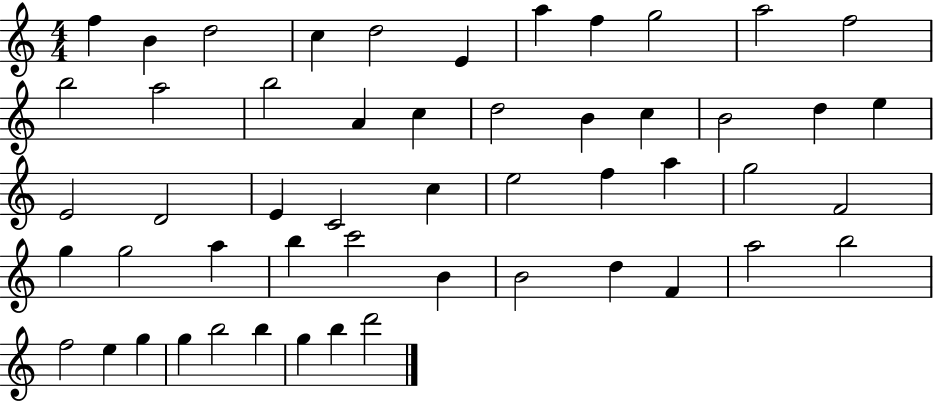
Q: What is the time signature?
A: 4/4